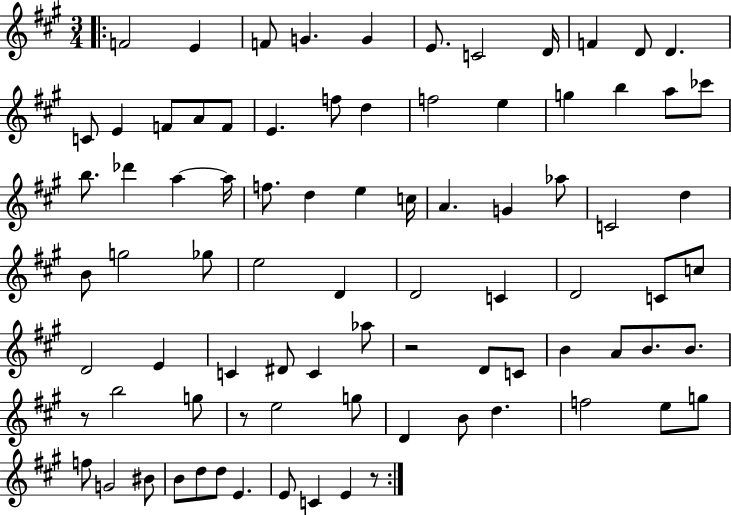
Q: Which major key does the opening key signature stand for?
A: A major